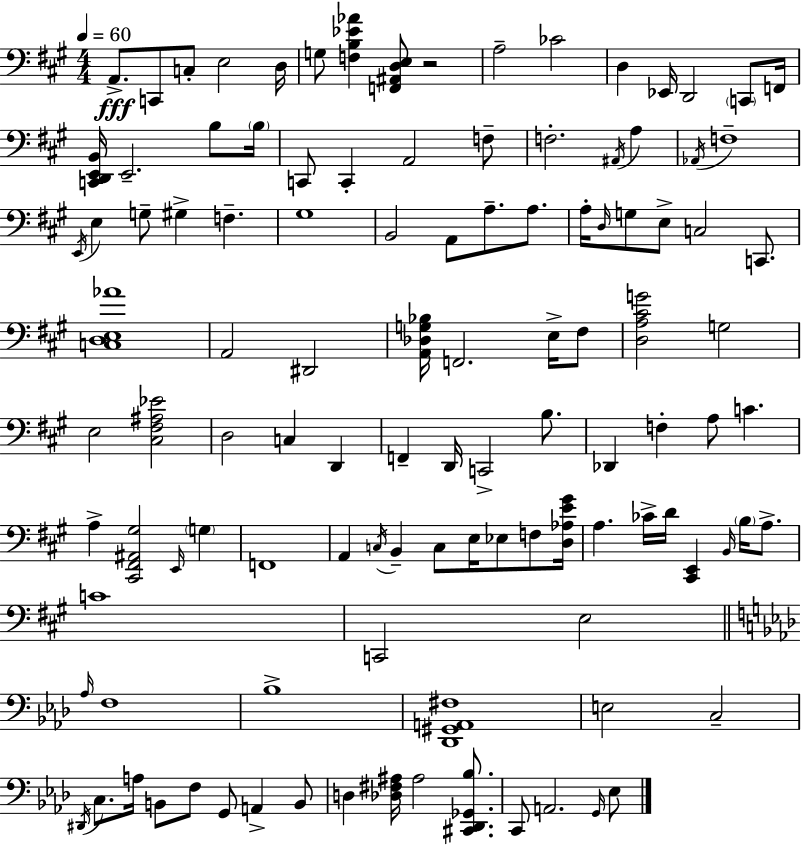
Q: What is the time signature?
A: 4/4